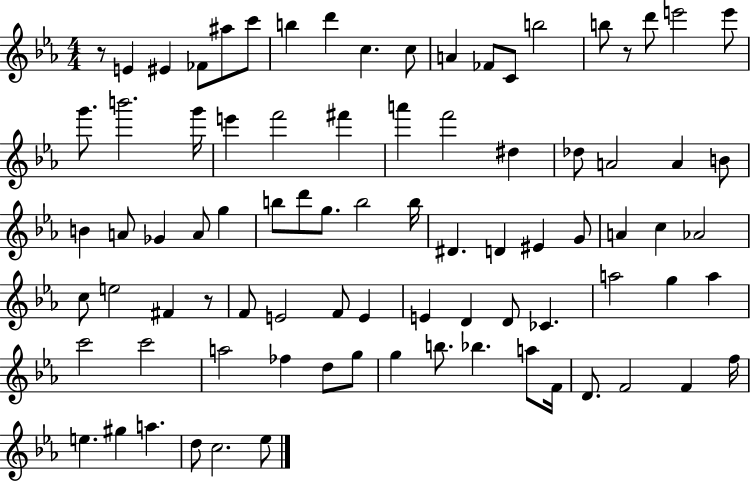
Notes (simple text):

R/e E4/q E#4/q Fb4/e A#5/e C6/e B5/q D6/q C5/q. C5/e A4/q Fb4/e C4/e B5/h B5/e R/e D6/e E6/h E6/e G6/e. B6/h. G6/s E6/q F6/h F#6/q A6/q F6/h D#5/q Db5/e A4/h A4/q B4/e B4/q A4/e Gb4/q A4/e G5/q B5/e D6/e G5/e. B5/h B5/s D#4/q. D4/q E#4/q G4/e A4/q C5/q Ab4/h C5/e E5/h F#4/q R/e F4/e E4/h F4/e E4/q E4/q D4/q D4/e Cb4/q. A5/h G5/q A5/q C6/h C6/h A5/h Fb5/q D5/e G5/e G5/q B5/e. Bb5/q. A5/e F4/s D4/e. F4/h F4/q F5/s E5/q. G#5/q A5/q. D5/e C5/h. Eb5/e